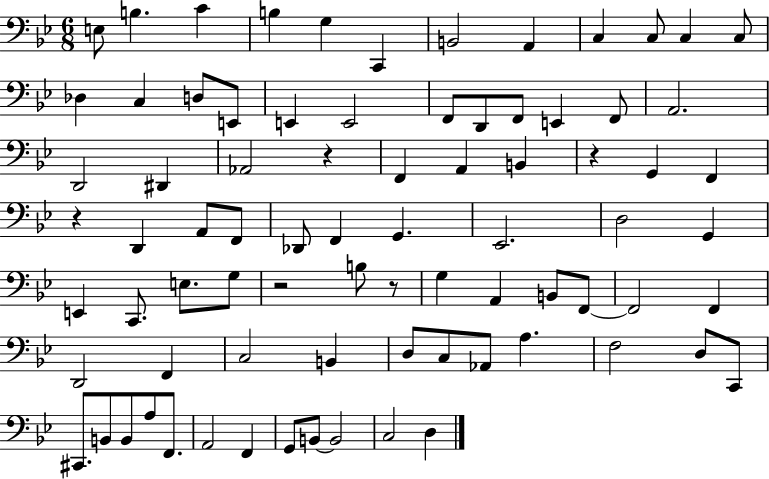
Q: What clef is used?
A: bass